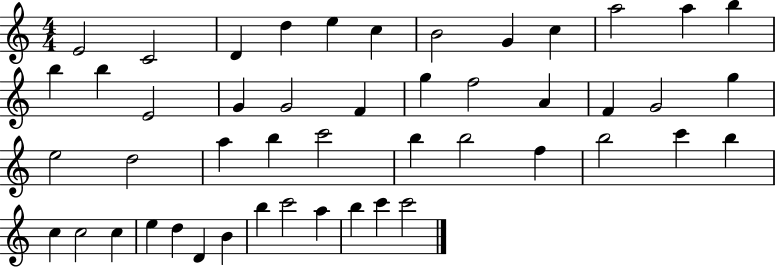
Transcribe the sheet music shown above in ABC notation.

X:1
T:
M:4/4
L:1/8
K:C
E4 C4 | D2 d2 e2 c2 | B4 G2 c2 | a4 a2 b2 |
b2 b2 E4 | G2 G4 F2 | g2 f4 A2 | F2 G4 g2 |
e4 d4 | a2 b2 c'4 | b2 b4 f2 | b4 c'2 b2 |
c2 c4 c2 | e2 d2 D2 B2 | b2 c'4 a2 | b2 c'2 c'4 |]